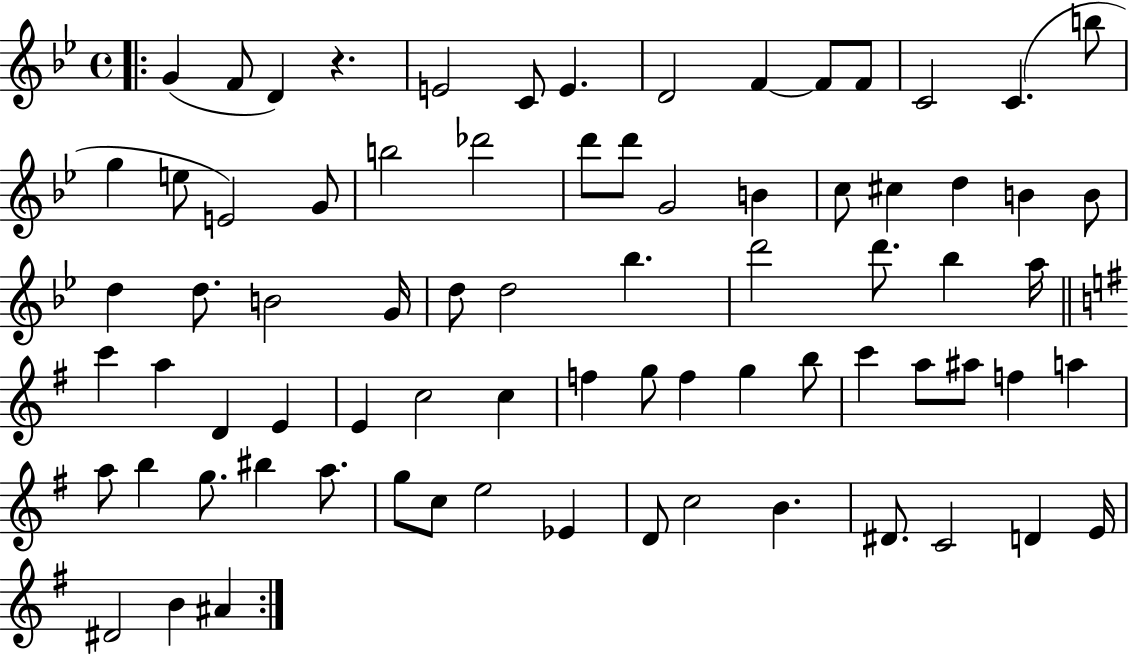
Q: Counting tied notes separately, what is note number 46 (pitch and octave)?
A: C5